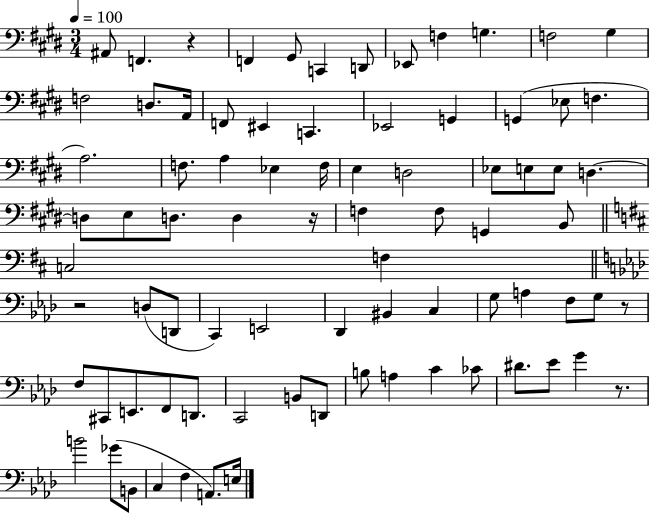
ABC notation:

X:1
T:
M:3/4
L:1/8
Q:1/4=100
K:E clef=bass
^A,, =F,,3 z2 | =F,,2 G,, =C,,2 =D,, | _E,, =F,2 =G,3 | =F,4 G,2 |
=F,4 =D,3/2 A,,/2 | =F,, ^E,,2 =C,,3 | _E,,4 =G,,2 | (=G,,2 _E, =F,3 |
A,6) | =F,3/2 A,2 _E,2 =F,/2 | E,2 =D,4 | _E, =E, =E, =D,3- |
=D, E, =D,3/2 =D,2 z/2 | =F,2 =F, =G,,2 B,, ||
K:Bm clef=bass
=C,4 =F,2 ||
K:Fm clef=bass
z4 (=D, =D,, | C,,2) =E,,4 | D,,2 ^B,,2 C,2 | G, =A,2 F, G, z |
F, ^C,, =E,,3/2 F,, =D,,3/2 | C,,4 =B,, =D,, | =B, =A,2 C2 _C | ^D3/2 E G2 z3/2 |
=B4 (_G =B,, | C,2 F,2 =A,,3/2) =E,/2 |]